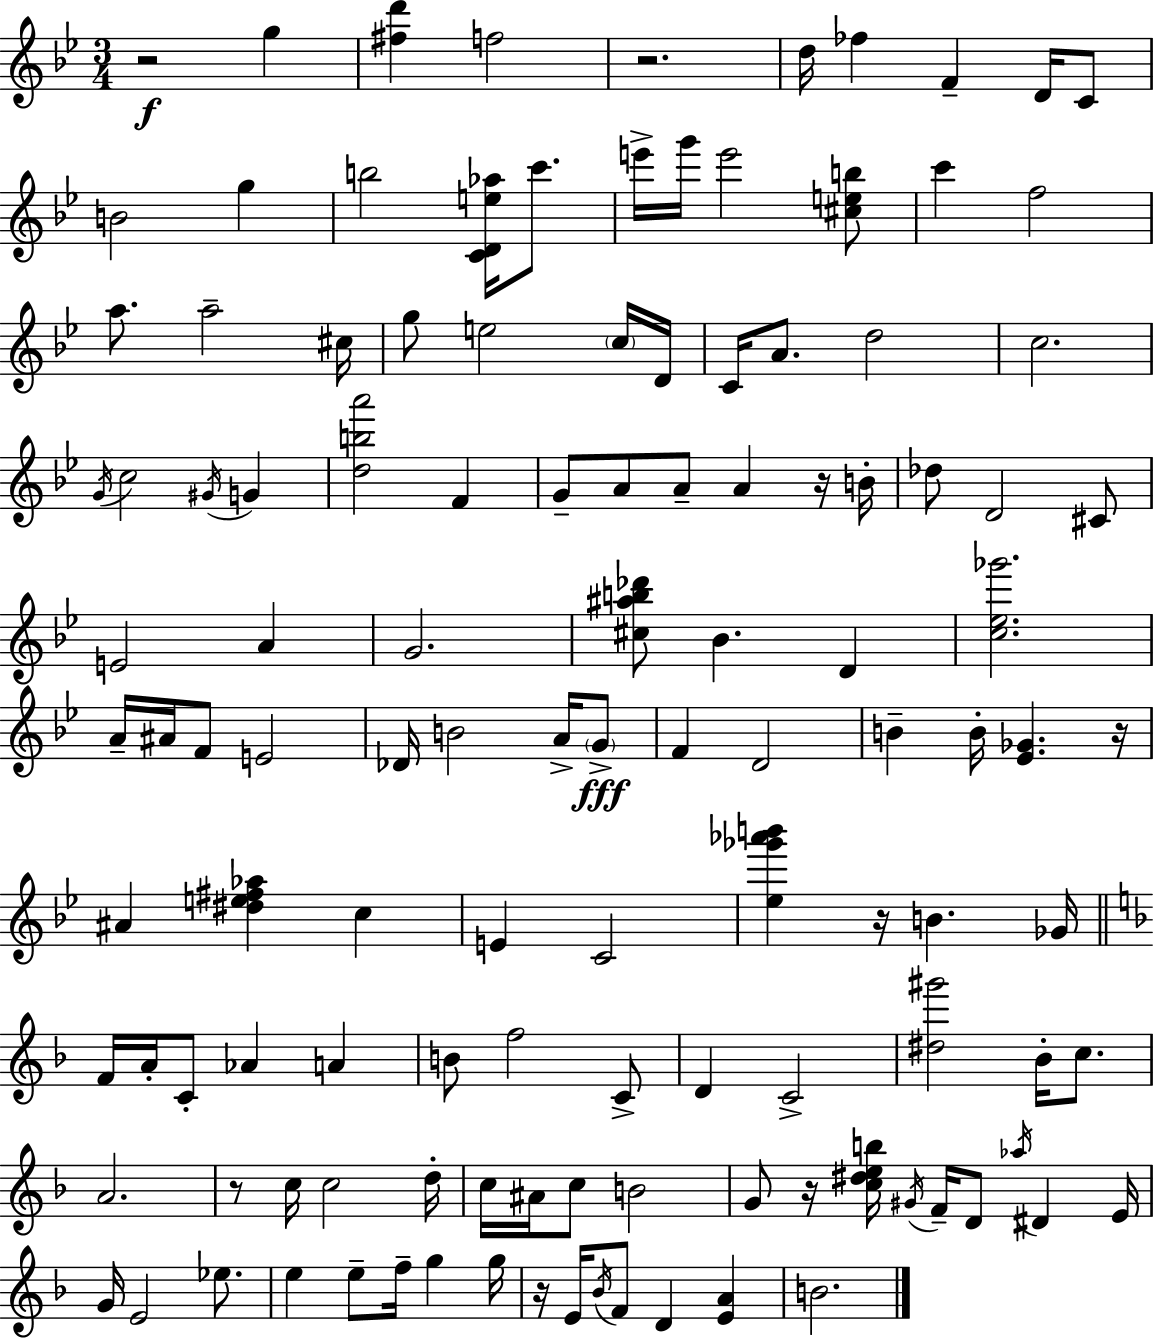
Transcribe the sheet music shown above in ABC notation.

X:1
T:
M:3/4
L:1/8
K:Gm
!f!z4 g2 | [^fd']2 =f4 | z6 | d/2 _f2 !tenuto!=F2 D/2 C |
=B4 g2 | =b4 [CD=e_a]/2 c'3/2 | !accent!=e'/2 g'/2 =e'4 [^c=e=b] | c'2 f4 |
a3/2 !tenuto!a4 ^c/2 | g =e4 c/2 D/2 | C/2 A3/2 d4 | c6 |
{/G/2} c4 {/^G/2} =G2 | [d=ba']4 F2 | !tenuto!G A !tenuto!A A2 z/2 .=B/2 | _d =D4 ^C |
=E4 A2 | G6 | [^c^a=b_d'] _B3 =D2 | [ce_g']6 |
!tenuto!A/2 ^A/2 F =E4 | _D/2 =B4 !accent!A/2 !fff!!accent!G | F2 D4 | !tenuto!=B2 .=B/2 [E_G]3 z/2 |
^A2 [^d=e^f_a]2 c2 | =E2 C4 | [e_g'_a'=b']2 z/2 =B3 _G/2 ||
K:F
F/2 .A/2 .C _A2 =A2 | =B f4 !accent!C | D2 !accent!C4 | [^d^g']4 .B/2 c3/2 |
A6 | z c/2 c4 .d/2 | c/2 ^A/2 c =B4 | G z/2 [c^de=b]/2 {/^G/2} !tenuto!F/2 =D {/_a/2} ^D2 E/2 |
G/2 E4 _e3/2 | e2 !tenuto!e !tenuto!f/2 g2 g/2 | z/2 E/2 {/B/2} F D2 [EA]2 | =B6 |]